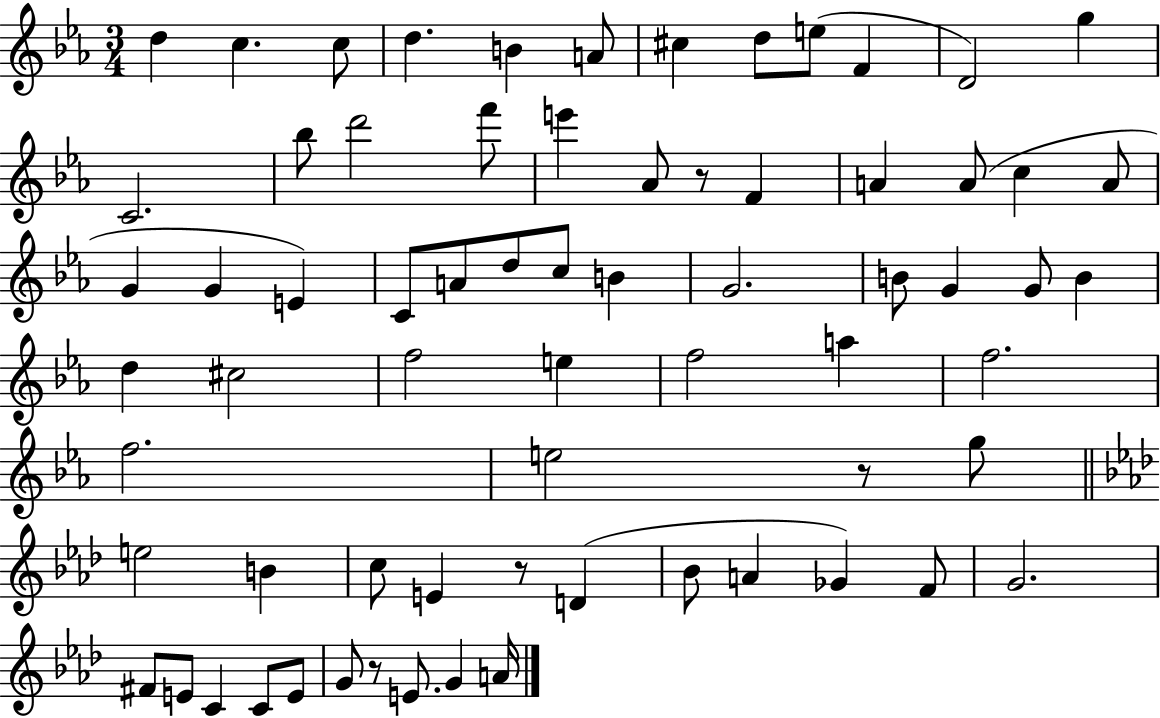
D5/q C5/q. C5/e D5/q. B4/q A4/e C#5/q D5/e E5/e F4/q D4/h G5/q C4/h. Bb5/e D6/h F6/e E6/q Ab4/e R/e F4/q A4/q A4/e C5/q A4/e G4/q G4/q E4/q C4/e A4/e D5/e C5/e B4/q G4/h. B4/e G4/q G4/e B4/q D5/q C#5/h F5/h E5/q F5/h A5/q F5/h. F5/h. E5/h R/e G5/e E5/h B4/q C5/e E4/q R/e D4/q Bb4/e A4/q Gb4/q F4/e G4/h. F#4/e E4/e C4/q C4/e E4/e G4/e R/e E4/e. G4/q A4/s